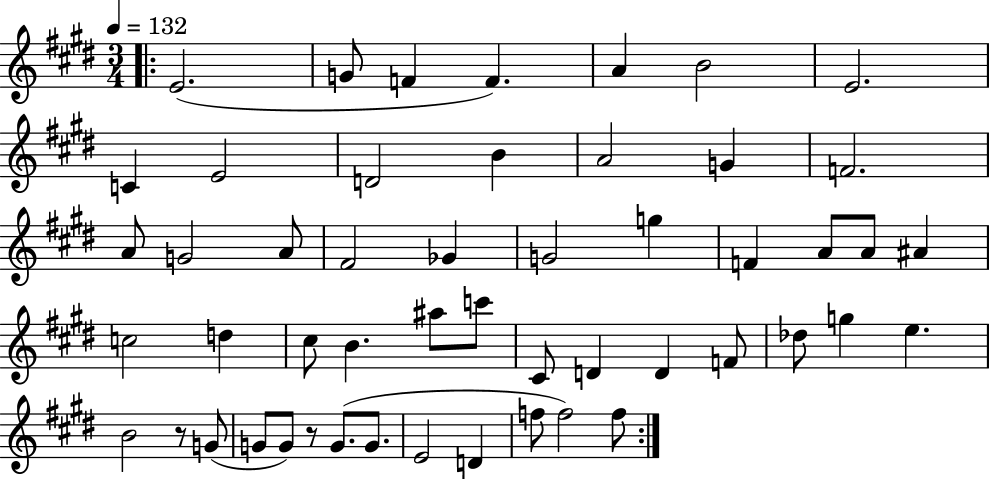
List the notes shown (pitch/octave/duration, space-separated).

E4/h. G4/e F4/q F4/q. A4/q B4/h E4/h. C4/q E4/h D4/h B4/q A4/h G4/q F4/h. A4/e G4/h A4/e F#4/h Gb4/q G4/h G5/q F4/q A4/e A4/e A#4/q C5/h D5/q C#5/e B4/q. A#5/e C6/e C#4/e D4/q D4/q F4/e Db5/e G5/q E5/q. B4/h R/e G4/e G4/e G4/e R/e G4/e. G4/e. E4/h D4/q F5/e F5/h F5/e